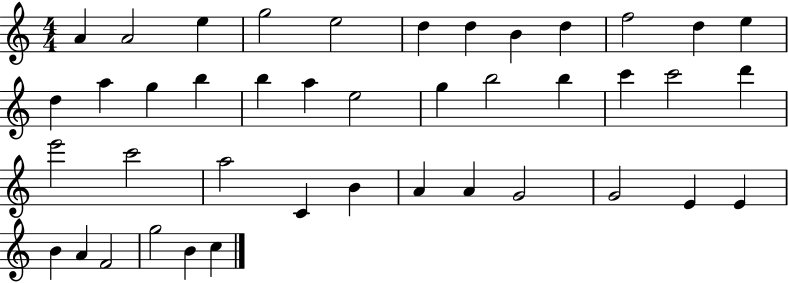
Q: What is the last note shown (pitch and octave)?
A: C5